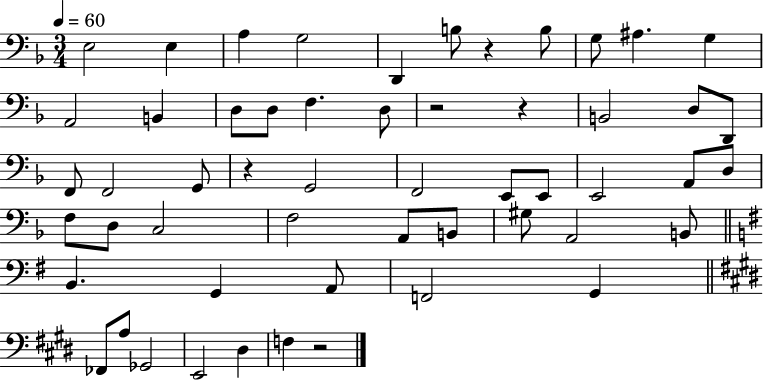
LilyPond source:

{
  \clef bass
  \numericTimeSignature
  \time 3/4
  \key f \major
  \tempo 4 = 60
  e2 e4 | a4 g2 | d,4 b8 r4 b8 | g8 ais4. g4 | \break a,2 b,4 | d8 d8 f4. d8 | r2 r4 | b,2 d8 d,8 | \break f,8 f,2 g,8 | r4 g,2 | f,2 e,8 e,8 | e,2 a,8 d8 | \break f8 d8 c2 | f2 a,8 b,8 | gis8 a,2 b,8 | \bar "||" \break \key g \major b,4. g,4 a,8 | f,2 g,4 | \bar "||" \break \key e \major fes,8 a8 ges,2 | e,2 dis4 | f4 r2 | \bar "|."
}